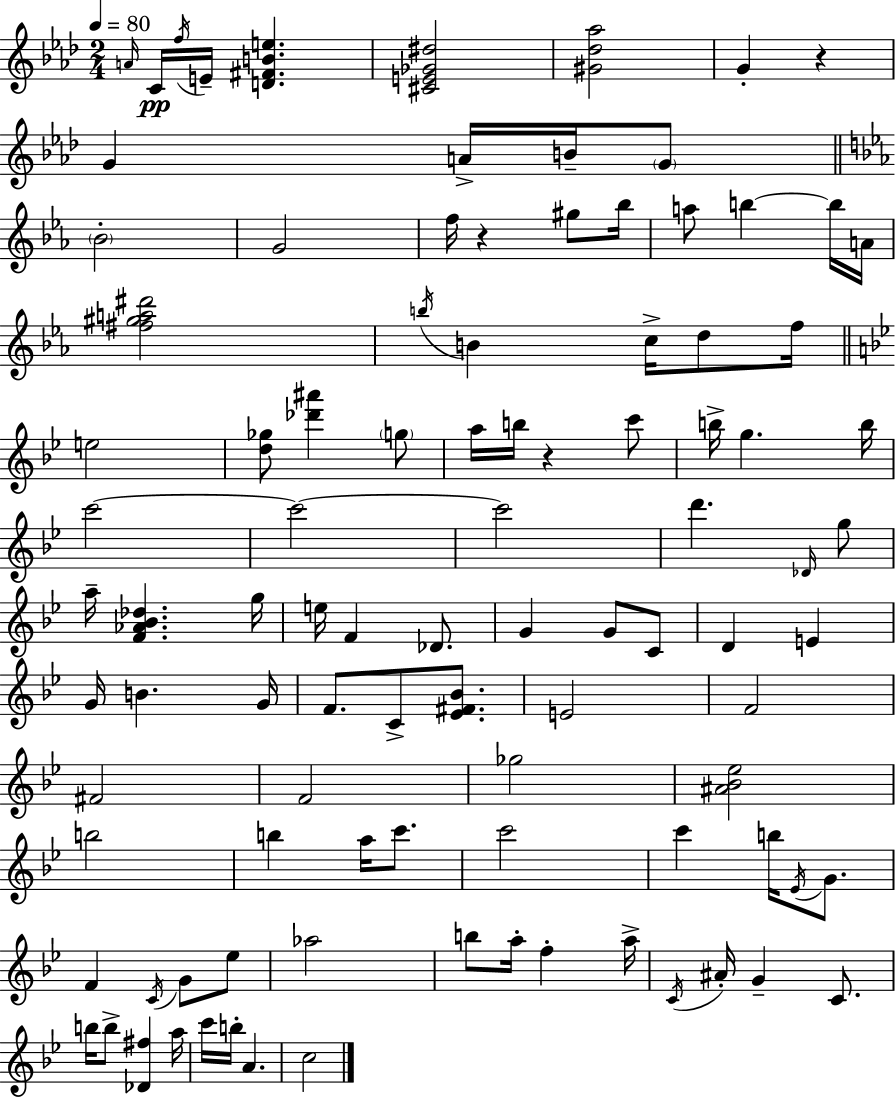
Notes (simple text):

{A4/s} C4/s {F5/s} E4/s [D4,F#4,B4,E5]/q. [C#4,E4,Gb4,D#5]/h [G#4,Db5,Ab5]/h G4/q R/q G4/q A4/s B4/s G4/e Bb4/h G4/h F5/s R/q G#5/e Bb5/s A5/e B5/q B5/s A4/s [F#5,G#5,A5,D#6]/h {B5/s} B4/q C5/s D5/e F5/s E5/h [D5,Gb5]/e [Db6,A#6]/q G5/e A5/s B5/s R/q C6/e B5/s G5/q. B5/s C6/h C6/h C6/h D6/q. {Db4/s} G5/e A5/s [F4,Ab4,Bb4,Db5]/q. G5/s E5/s F4/q Db4/e. G4/q G4/e C4/e D4/q E4/q G4/s B4/q. G4/s F4/e. C4/e [Eb4,F#4,Bb4]/e. E4/h F4/h F#4/h F4/h Gb5/h [A#4,Bb4,Eb5]/h B5/h B5/q A5/s C6/e. C6/h C6/q B5/s {Eb4/s} G4/e. F4/q {C4/s} G4/e Eb5/e Ab5/h B5/e A5/s F5/q A5/s {C4/s} A#4/s G4/q C4/e. B5/s B5/e [Db4,F#5]/q A5/s C6/s B5/s A4/q. C5/h